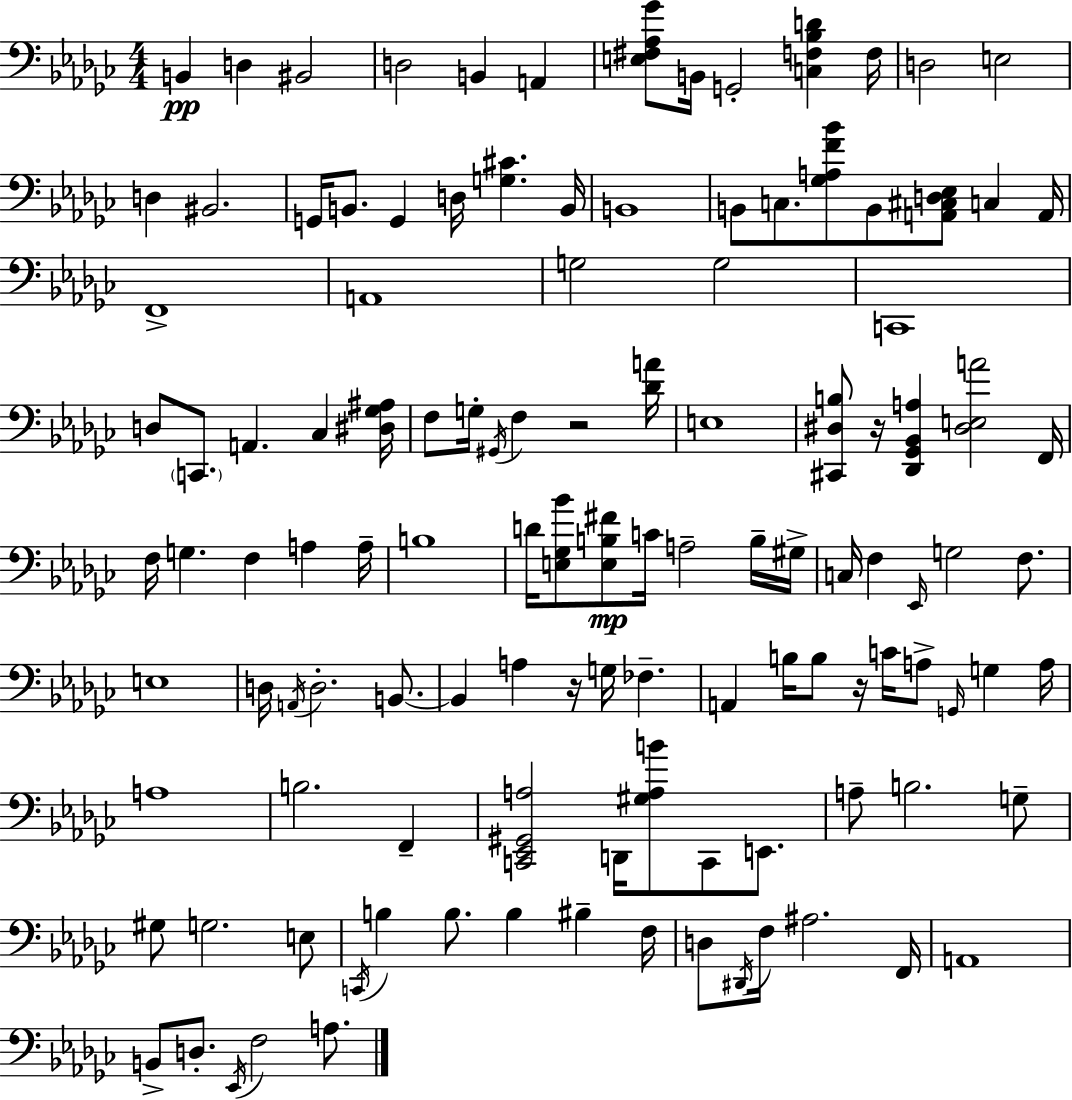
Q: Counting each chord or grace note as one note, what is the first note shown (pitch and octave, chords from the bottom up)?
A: B2